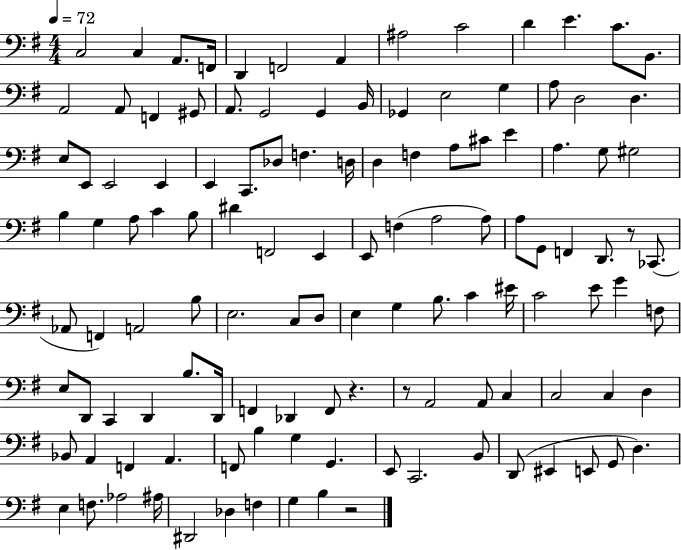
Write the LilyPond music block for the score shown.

{
  \clef bass
  \numericTimeSignature
  \time 4/4
  \key g \major
  \tempo 4 = 72
  c2 c4 a,8. f,16 | d,4 f,2 a,4 | ais2 c'2 | d'4 e'4. c'8. b,8. | \break a,2 a,8 f,4 gis,8 | a,8. g,2 g,4 b,16 | ges,4 e2 g4 | a8 d2 d4. | \break e8 e,8 e,2 e,4 | e,4 c,8. des8 f4. d16 | d4 f4 a8 cis'8 e'4 | a4. g8 gis2 | \break b4 g4 a8 c'4 b8 | dis'4 f,2 e,4 | e,8 f4( a2 a8) | a8 g,8 f,4 d,8. r8 ces,8.( | \break aes,8 f,4) a,2 b8 | e2. c8 d8 | e4 g4 b8. c'4 eis'16 | c'2 e'8 g'4 f8 | \break e8 d,8 c,4 d,4 b8. d,16 | f,4 des,4 f,8 r4. | r8 a,2 a,8 c4 | c2 c4 d4 | \break bes,8 a,4 f,4 a,4. | f,8 b4 g4 g,4. | e,8 c,2. b,8 | d,8( eis,4 e,8 g,8 d4.) | \break e4 f8. aes2 ais16 | dis,2 des4 f4 | g4 b4 r2 | \bar "|."
}